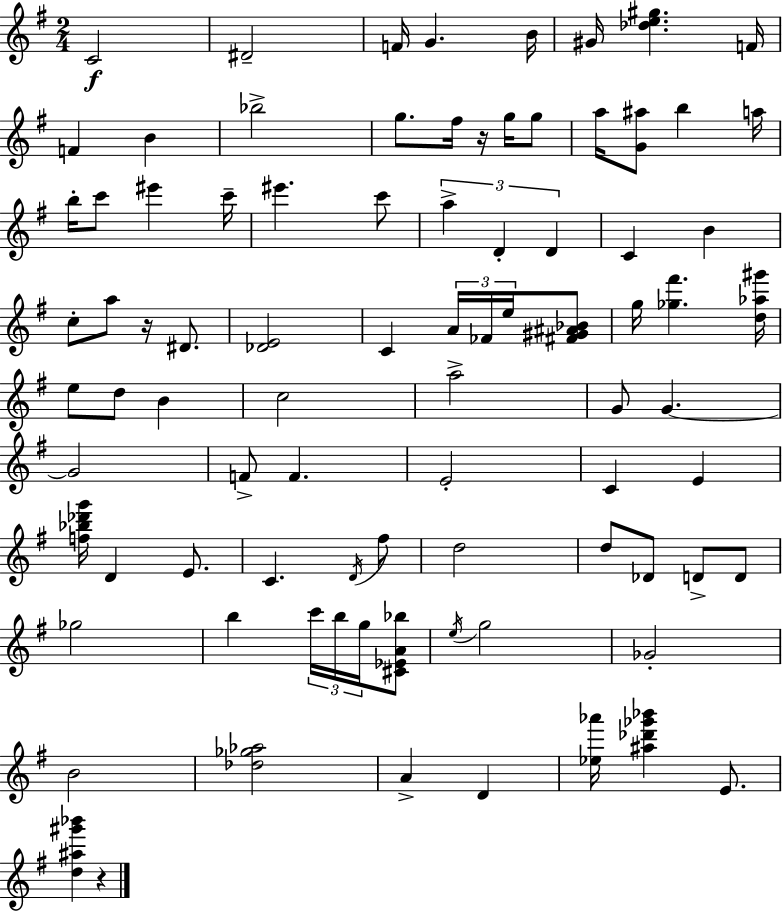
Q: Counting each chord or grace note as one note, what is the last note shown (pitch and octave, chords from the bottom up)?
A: [D5,A#5,G#6,Bb6]